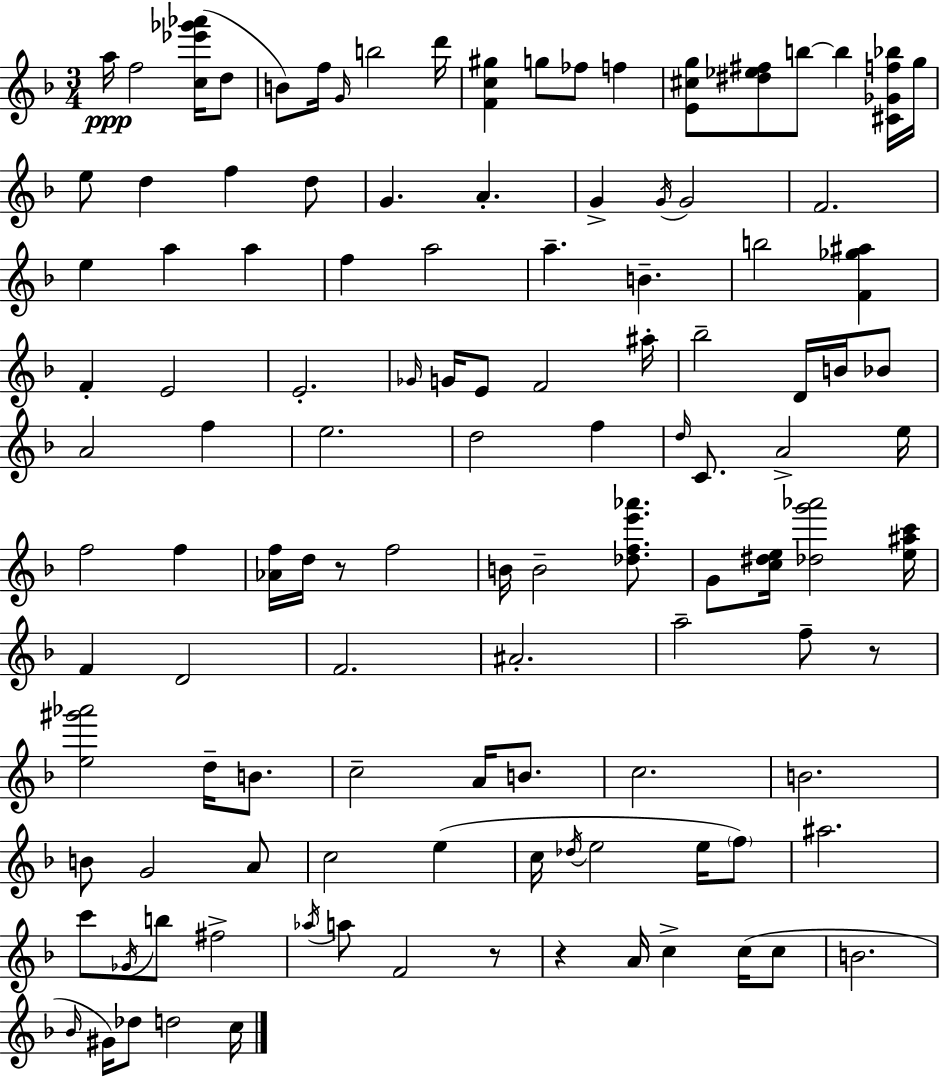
A5/s F5/h [C5,Eb6,Gb6,Ab6]/s D5/e B4/e F5/s {G4/s} B5/h D6/s [F4,C5,G#5]/q G5/e Fb5/e F5/q [E4,C#5,G5]/e [D#5,Eb5,F#5]/e B5/e B5/q [C#4,Gb4,F5,Bb5]/s G5/s E5/e D5/q F5/q D5/e G4/q. A4/q. G4/q {G4/s} G4/h F4/h. E5/q A5/q A5/q F5/q A5/h A5/q. B4/q. B5/h [F4,Gb5,A#5]/q F4/q E4/h E4/h. {Gb4/s} G4/s E4/e F4/h A#5/s Bb5/h D4/s B4/s Bb4/e A4/h F5/q E5/h. D5/h F5/q {D5/s} C4/e. A4/h E5/s F5/h F5/q [Ab4,F5]/s D5/s R/e F5/h B4/s B4/h [Db5,F5,E6,Ab6]/e. G4/e [C5,D#5,E5]/s [Db5,G6,Ab6]/h [E5,A#5,C6]/s F4/q D4/h F4/h. A#4/h. A5/h F5/e R/e [E5,G#6,Ab6]/h D5/s B4/e. C5/h A4/s B4/e. C5/h. B4/h. B4/e G4/h A4/e C5/h E5/q C5/s {Db5/s} E5/h E5/s F5/e A#5/h. C6/e {Gb4/s} B5/e F#5/h {Ab5/s} A5/e F4/h R/e R/q A4/s C5/q C5/s C5/e B4/h. {Bb4/s} G#4/s Db5/e D5/h C5/s